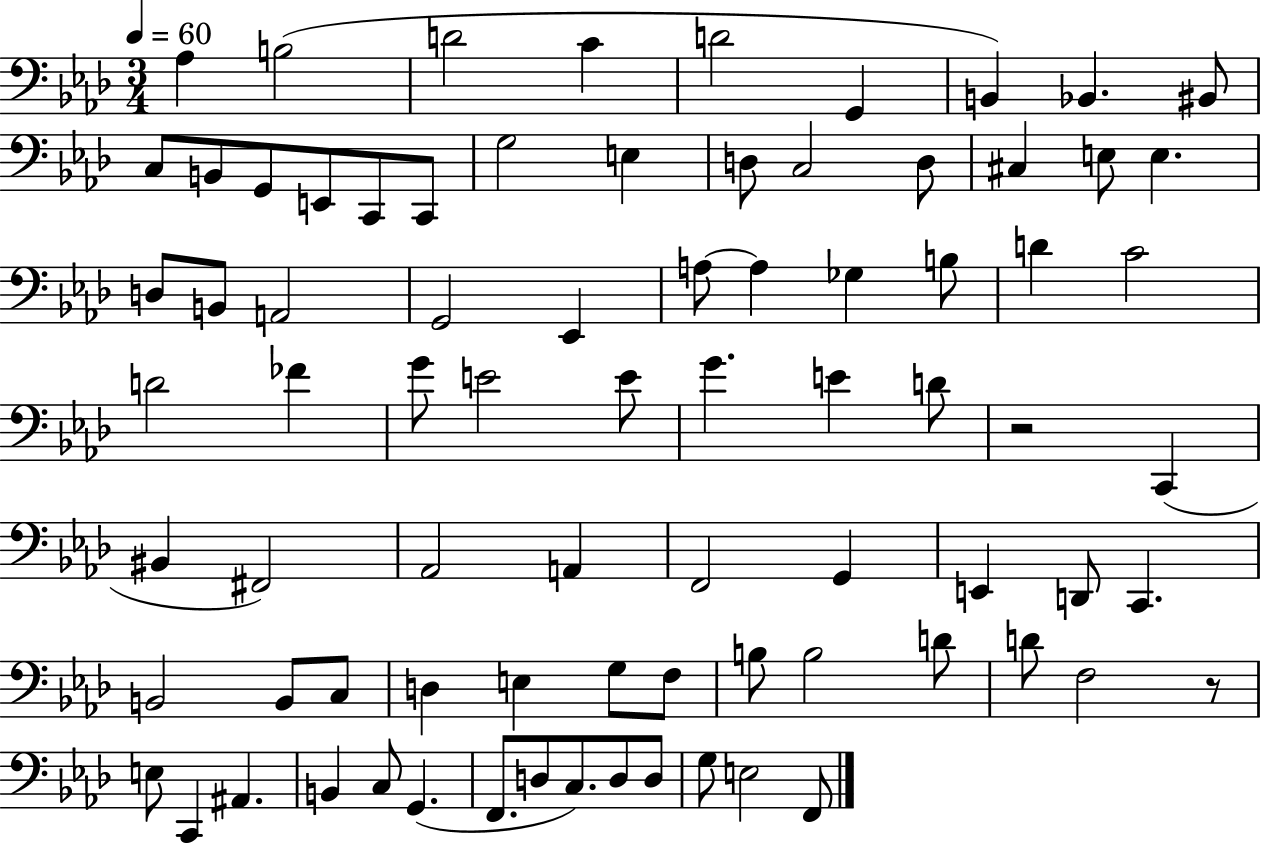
Ab3/q B3/h D4/h C4/q D4/h G2/q B2/q Bb2/q. B#2/e C3/e B2/e G2/e E2/e C2/e C2/e G3/h E3/q D3/e C3/h D3/e C#3/q E3/e E3/q. D3/e B2/e A2/h G2/h Eb2/q A3/e A3/q Gb3/q B3/e D4/q C4/h D4/h Fb4/q G4/e E4/h E4/e G4/q. E4/q D4/e R/h C2/q B#2/q F#2/h Ab2/h A2/q F2/h G2/q E2/q D2/e C2/q. B2/h B2/e C3/e D3/q E3/q G3/e F3/e B3/e B3/h D4/e D4/e F3/h R/e E3/e C2/q A#2/q. B2/q C3/e G2/q. F2/e. D3/e C3/e. D3/e D3/e G3/e E3/h F2/e